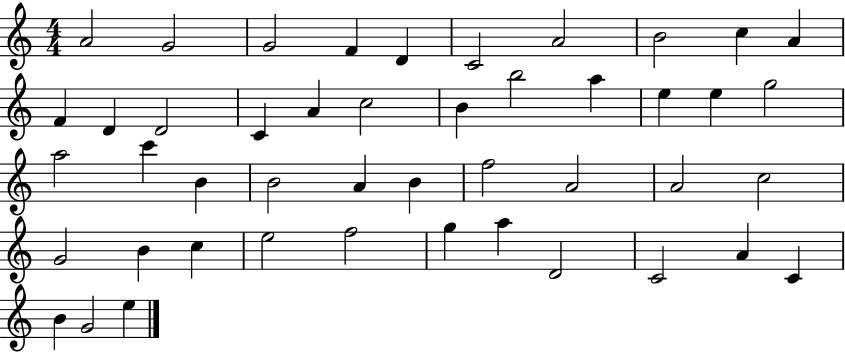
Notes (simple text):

A4/h G4/h G4/h F4/q D4/q C4/h A4/h B4/h C5/q A4/q F4/q D4/q D4/h C4/q A4/q C5/h B4/q B5/h A5/q E5/q E5/q G5/h A5/h C6/q B4/q B4/h A4/q B4/q F5/h A4/h A4/h C5/h G4/h B4/q C5/q E5/h F5/h G5/q A5/q D4/h C4/h A4/q C4/q B4/q G4/h E5/q